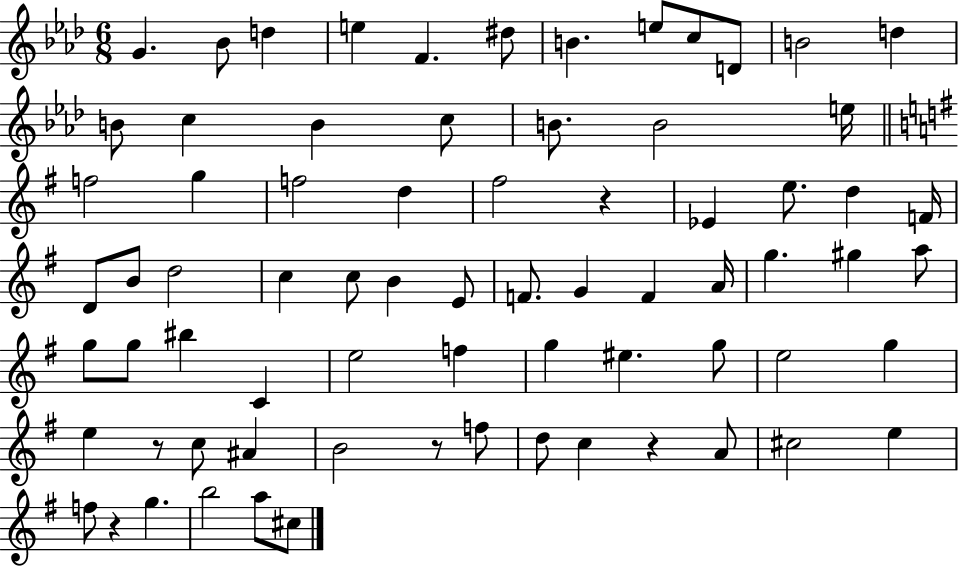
G4/q. Bb4/e D5/q E5/q F4/q. D#5/e B4/q. E5/e C5/e D4/e B4/h D5/q B4/e C5/q B4/q C5/e B4/e. B4/h E5/s F5/h G5/q F5/h D5/q F#5/h R/q Eb4/q E5/e. D5/q F4/s D4/e B4/e D5/h C5/q C5/e B4/q E4/e F4/e. G4/q F4/q A4/s G5/q. G#5/q A5/e G5/e G5/e B#5/q C4/q E5/h F5/q G5/q E#5/q. G5/e E5/h G5/q E5/q R/e C5/e A#4/q B4/h R/e F5/e D5/e C5/q R/q A4/e C#5/h E5/q F5/e R/q G5/q. B5/h A5/e C#5/e